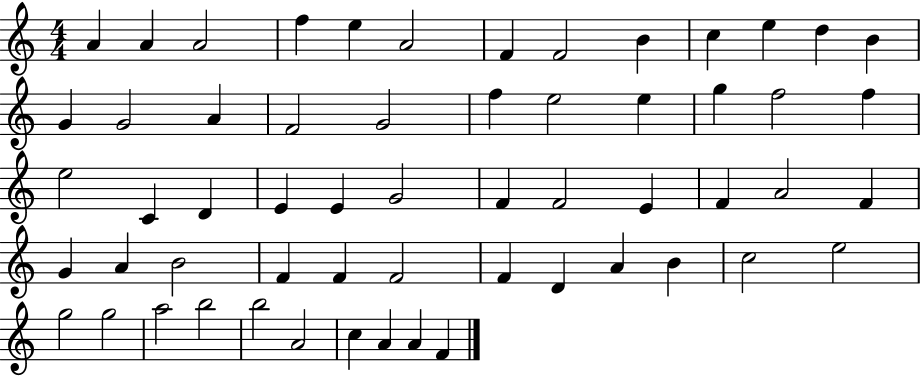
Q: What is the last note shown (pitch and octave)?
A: F4